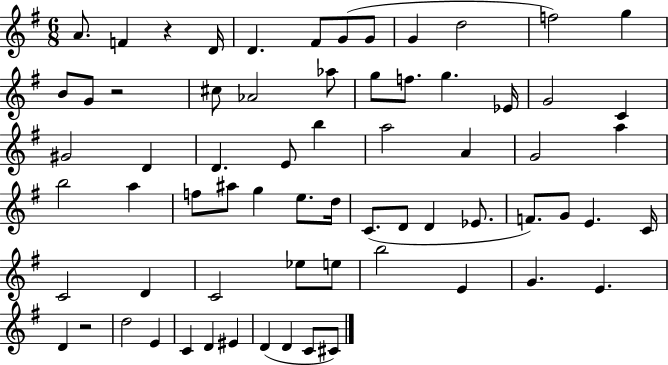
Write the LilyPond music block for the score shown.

{
  \clef treble
  \numericTimeSignature
  \time 6/8
  \key g \major
  a'8. f'4 r4 d'16 | d'4. fis'8 g'8( g'8 | g'4 d''2 | f''2) g''4 | \break b'8 g'8 r2 | cis''8 aes'2 aes''8 | g''8 f''8. g''4. ees'16 | g'2 c'4 | \break gis'2 d'4 | d'4. e'8 b''4 | a''2 a'4 | g'2 a''4 | \break b''2 a''4 | f''8 ais''8 g''4 e''8. d''16 | c'8.( d'8 d'4 ees'8. | f'8.) g'8 e'4. c'16 | \break c'2 d'4 | c'2 ees''8 e''8 | b''2 e'4 | g'4. e'4. | \break d'4 r2 | d''2 e'4 | c'4 d'4 eis'4 | d'4( d'4 c'8 cis'8) | \break \bar "|."
}